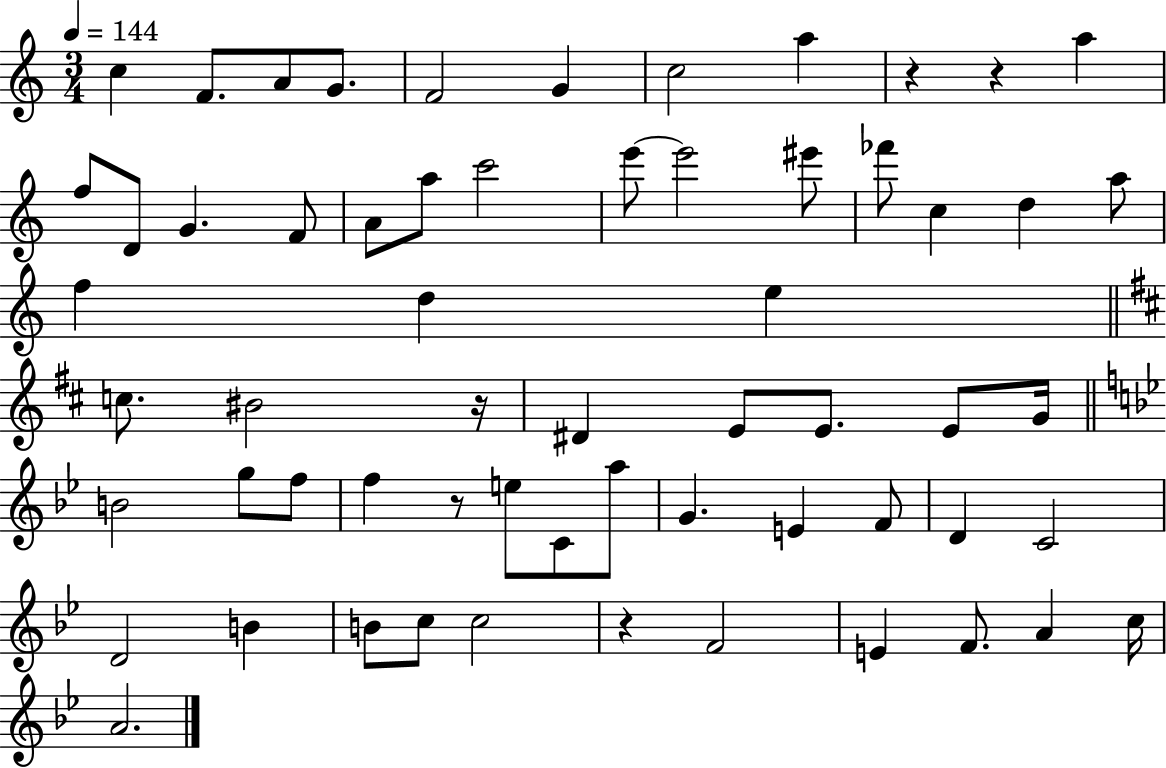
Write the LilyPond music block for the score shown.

{
  \clef treble
  \numericTimeSignature
  \time 3/4
  \key c \major
  \tempo 4 = 144
  c''4 f'8. a'8 g'8. | f'2 g'4 | c''2 a''4 | r4 r4 a''4 | \break f''8 d'8 g'4. f'8 | a'8 a''8 c'''2 | e'''8~ e'''2 eis'''8 | fes'''8 c''4 d''4 a''8 | \break f''4 d''4 e''4 | \bar "||" \break \key d \major c''8. bis'2 r16 | dis'4 e'8 e'8. e'8 g'16 | \bar "||" \break \key g \minor b'2 g''8 f''8 | f''4 r8 e''8 c'8 a''8 | g'4. e'4 f'8 | d'4 c'2 | \break d'2 b'4 | b'8 c''8 c''2 | r4 f'2 | e'4 f'8. a'4 c''16 | \break a'2. | \bar "|."
}